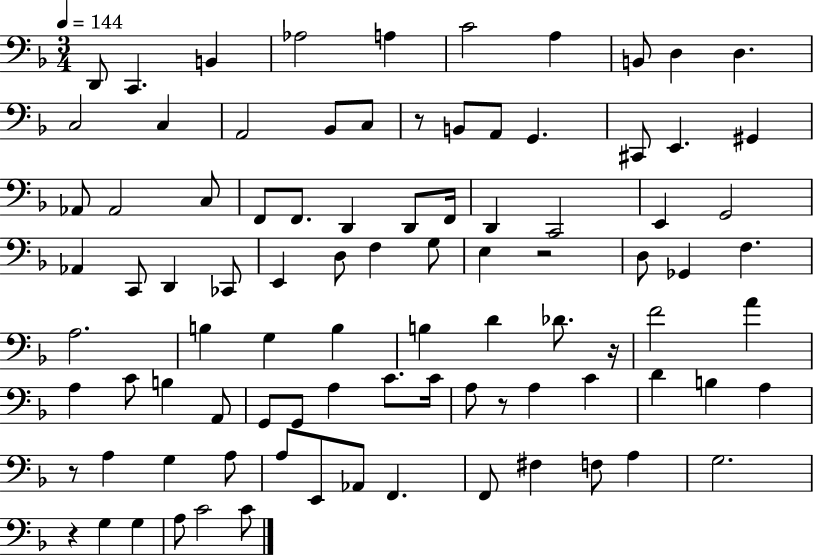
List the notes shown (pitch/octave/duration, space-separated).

D2/e C2/q. B2/q Ab3/h A3/q C4/h A3/q B2/e D3/q D3/q. C3/h C3/q A2/h Bb2/e C3/e R/e B2/e A2/e G2/q. C#2/e E2/q. G#2/q Ab2/e Ab2/h C3/e F2/e F2/e. D2/q D2/e F2/s D2/q C2/h E2/q G2/h Ab2/q C2/e D2/q Cb2/e E2/q D3/e F3/q G3/e E3/q R/h D3/e Gb2/q F3/q. A3/h. B3/q G3/q B3/q B3/q D4/q Db4/e. R/s F4/h A4/q A3/q C4/e B3/q A2/e G2/e G2/e A3/q C4/e. C4/s A3/e R/e A3/q C4/q D4/q B3/q A3/q R/e A3/q G3/q A3/e A3/e E2/e Ab2/e F2/q. F2/e F#3/q F3/e A3/q G3/h. R/q G3/q G3/q A3/e C4/h C4/e